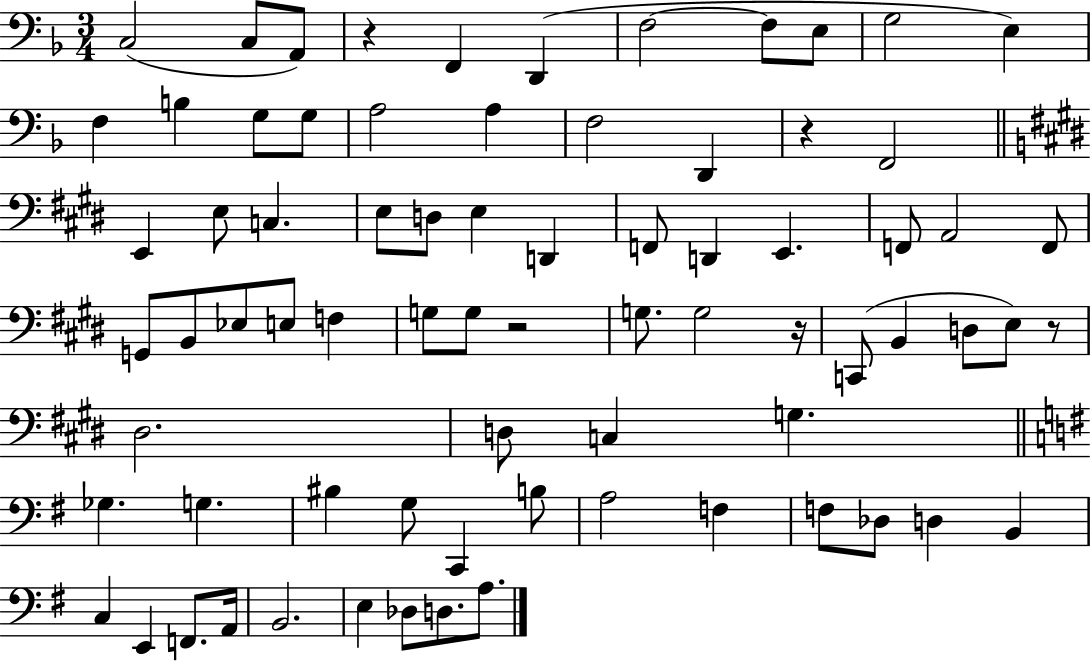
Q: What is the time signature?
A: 3/4